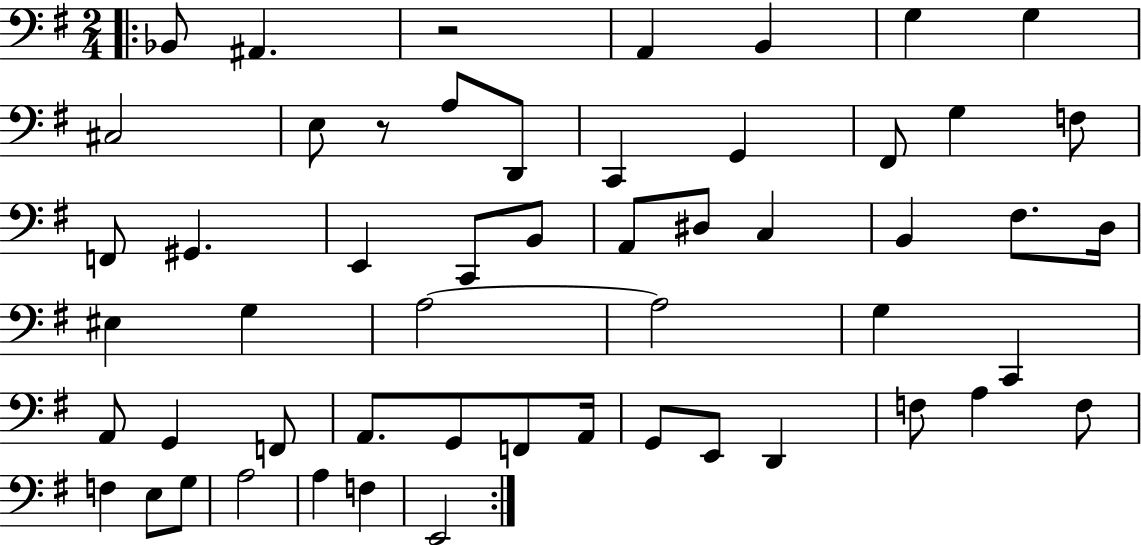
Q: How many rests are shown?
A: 2